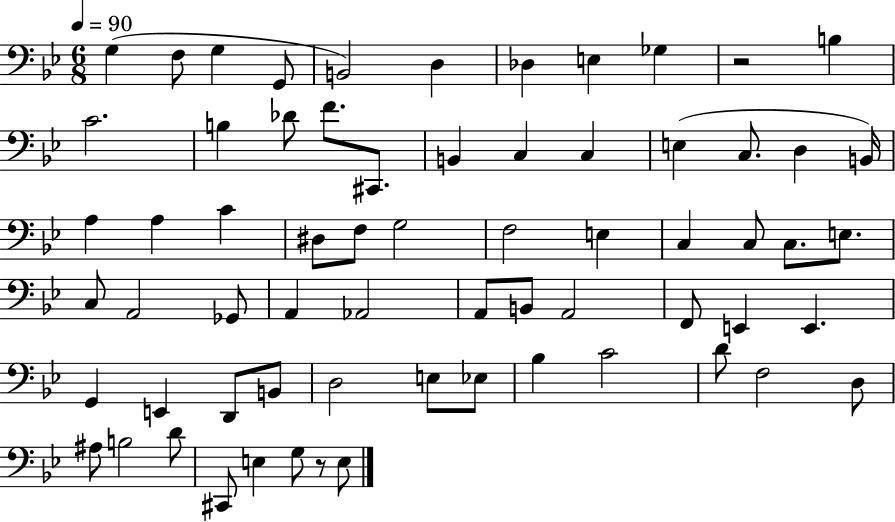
{
  \clef bass
  \numericTimeSignature
  \time 6/8
  \key bes \major
  \tempo 4 = 90
  g4( f8 g4 g,8 | b,2) d4 | des4 e4 ges4 | r2 b4 | \break c'2. | b4 des'8 f'8. cis,8. | b,4 c4 c4 | e4( c8. d4 b,16) | \break a4 a4 c'4 | dis8 f8 g2 | f2 e4 | c4 c8 c8. e8. | \break c8 a,2 ges,8 | a,4 aes,2 | a,8 b,8 a,2 | f,8 e,4 e,4. | \break g,4 e,4 d,8 b,8 | d2 e8 ees8 | bes4 c'2 | d'8 f2 d8 | \break ais8 b2 d'8 | cis,8 e4 g8 r8 e8 | \bar "|."
}